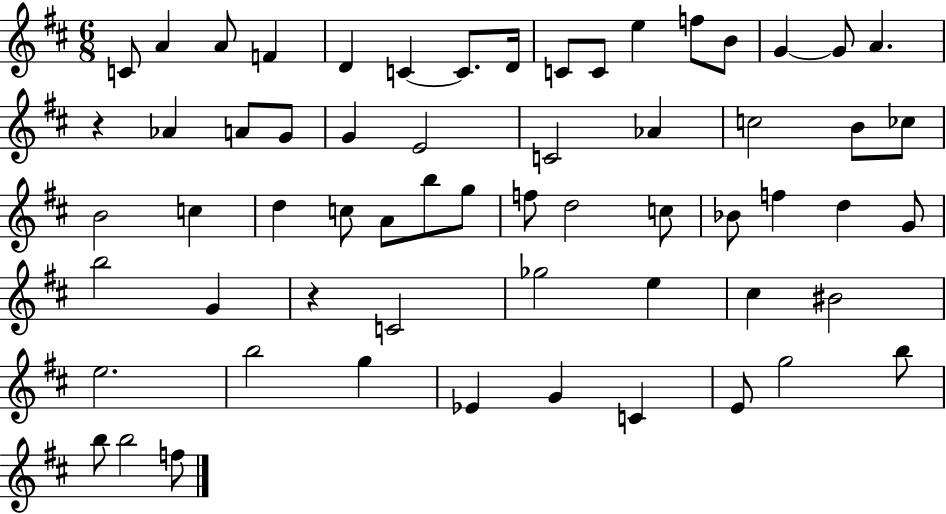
C4/e A4/q A4/e F4/q D4/q C4/q C4/e. D4/s C4/e C4/e E5/q F5/e B4/e G4/q G4/e A4/q. R/q Ab4/q A4/e G4/e G4/q E4/h C4/h Ab4/q C5/h B4/e Cb5/e B4/h C5/q D5/q C5/e A4/e B5/e G5/e F5/e D5/h C5/e Bb4/e F5/q D5/q G4/e B5/h G4/q R/q C4/h Gb5/h E5/q C#5/q B#4/h E5/h. B5/h G5/q Eb4/q G4/q C4/q E4/e G5/h B5/e B5/e B5/h F5/e